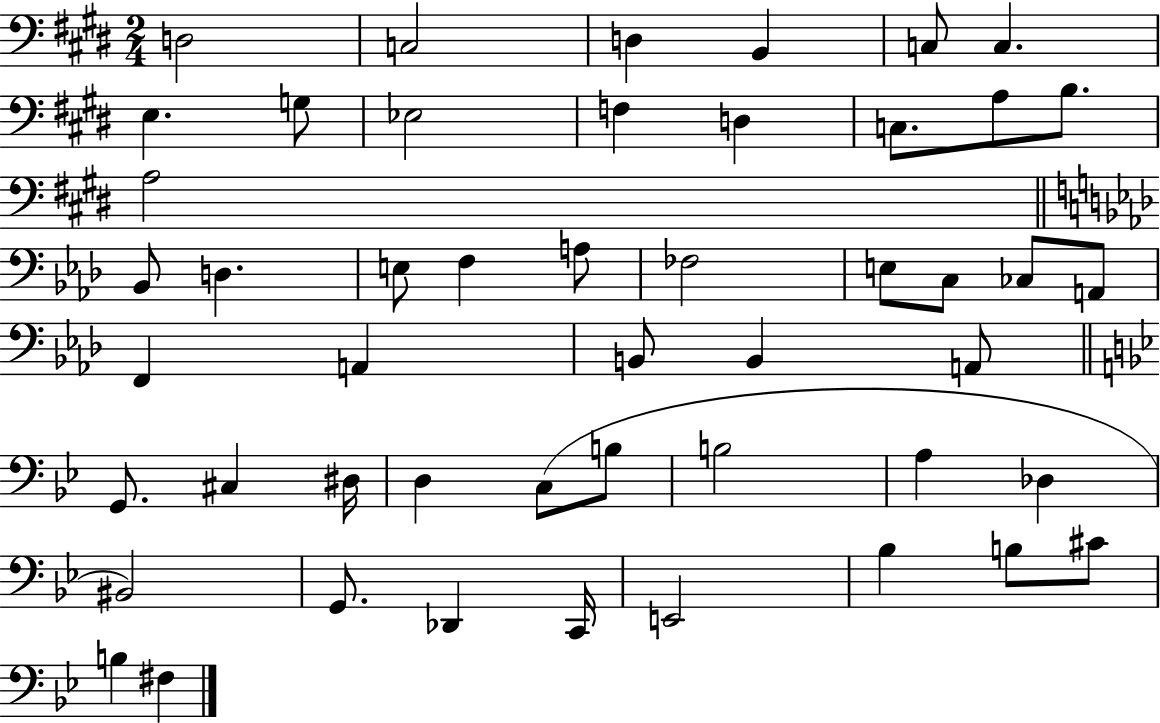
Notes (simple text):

D3/h C3/h D3/q B2/q C3/e C3/q. E3/q. G3/e Eb3/h F3/q D3/q C3/e. A3/e B3/e. A3/h Bb2/e D3/q. E3/e F3/q A3/e Fb3/h E3/e C3/e Cb3/e A2/e F2/q A2/q B2/e B2/q A2/e G2/e. C#3/q D#3/s D3/q C3/e B3/e B3/h A3/q Db3/q B#2/h G2/e. Db2/q C2/s E2/h Bb3/q B3/e C#4/e B3/q F#3/q